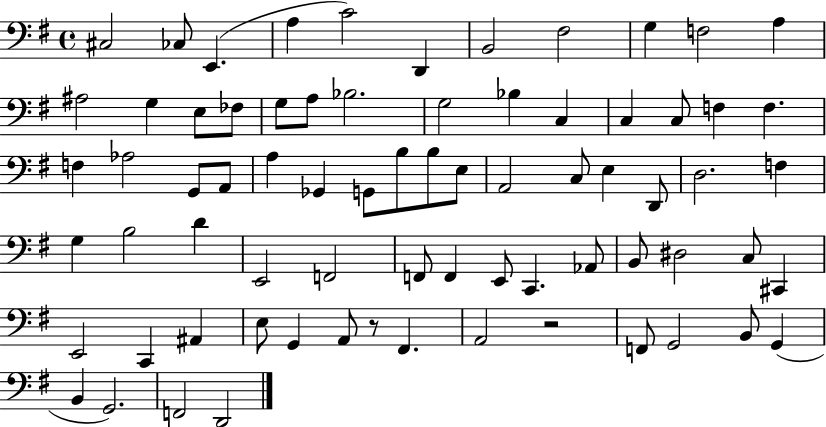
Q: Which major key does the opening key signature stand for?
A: G major